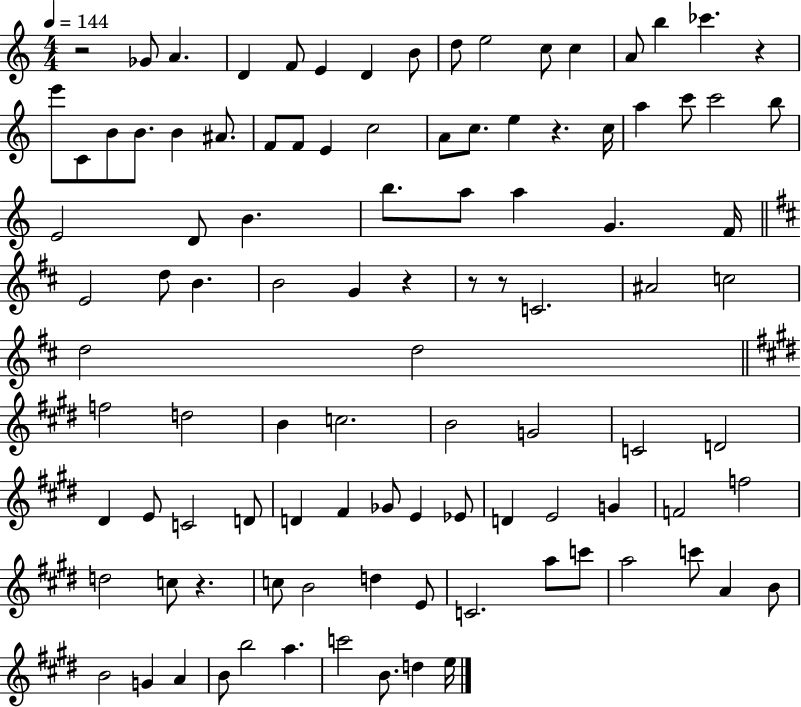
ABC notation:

X:1
T:
M:4/4
L:1/8
Q:1/4=144
K:C
z4 _G A3 | D2 F E2 D2 B | d e4 c c2 | A b2 _c'3 z2 |
e' C B B3/2 B2 ^A3/2 | F F E2 c4 | A c3/2 e2 z3 c/2 | a2 c' c'4 b |
E4 D B3 | b3/2 a a2 G3 F/2 ||
K:D
E4 d B3 | B4 G2 z2 | z z =C6 | ^A4 =c4 |
d4 d4 ||
K:E
=f4 =d4 | B2 =c6 | B4 =G4 | =C4 =D4 |
D2 E =C4 =D | =D2 F2 _G E2 _E | =D2 E4 =G2 | =F4 =f4 |
=d4 =c z3 | =c B4 =d2 E | =C6 a =c' | a4 =c' A2 B |
B4 =G2 A2 | B b4 a3 | =c'4 B3/2 =d2 e/2 |]